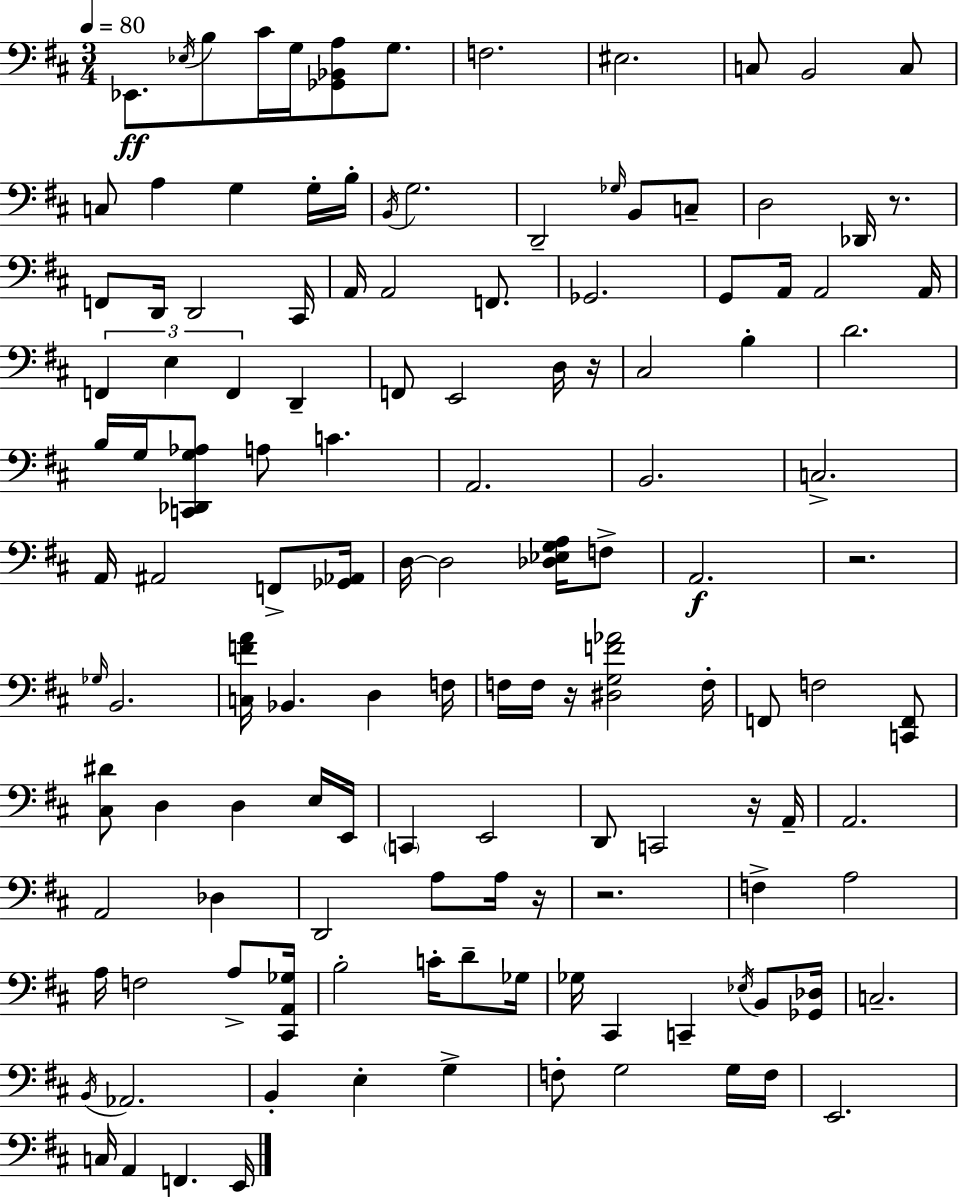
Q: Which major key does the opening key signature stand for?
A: D major